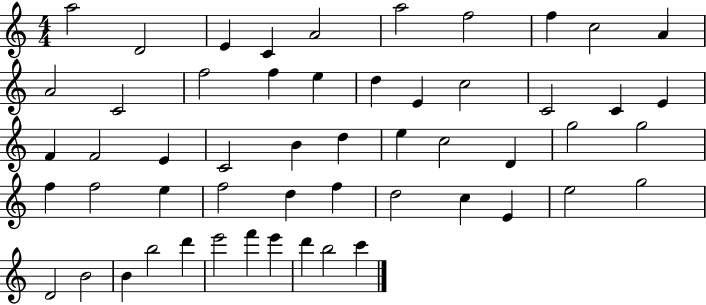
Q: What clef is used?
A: treble